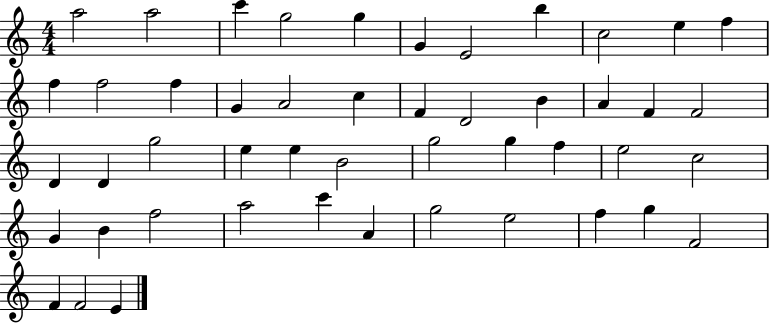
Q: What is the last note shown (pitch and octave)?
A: E4